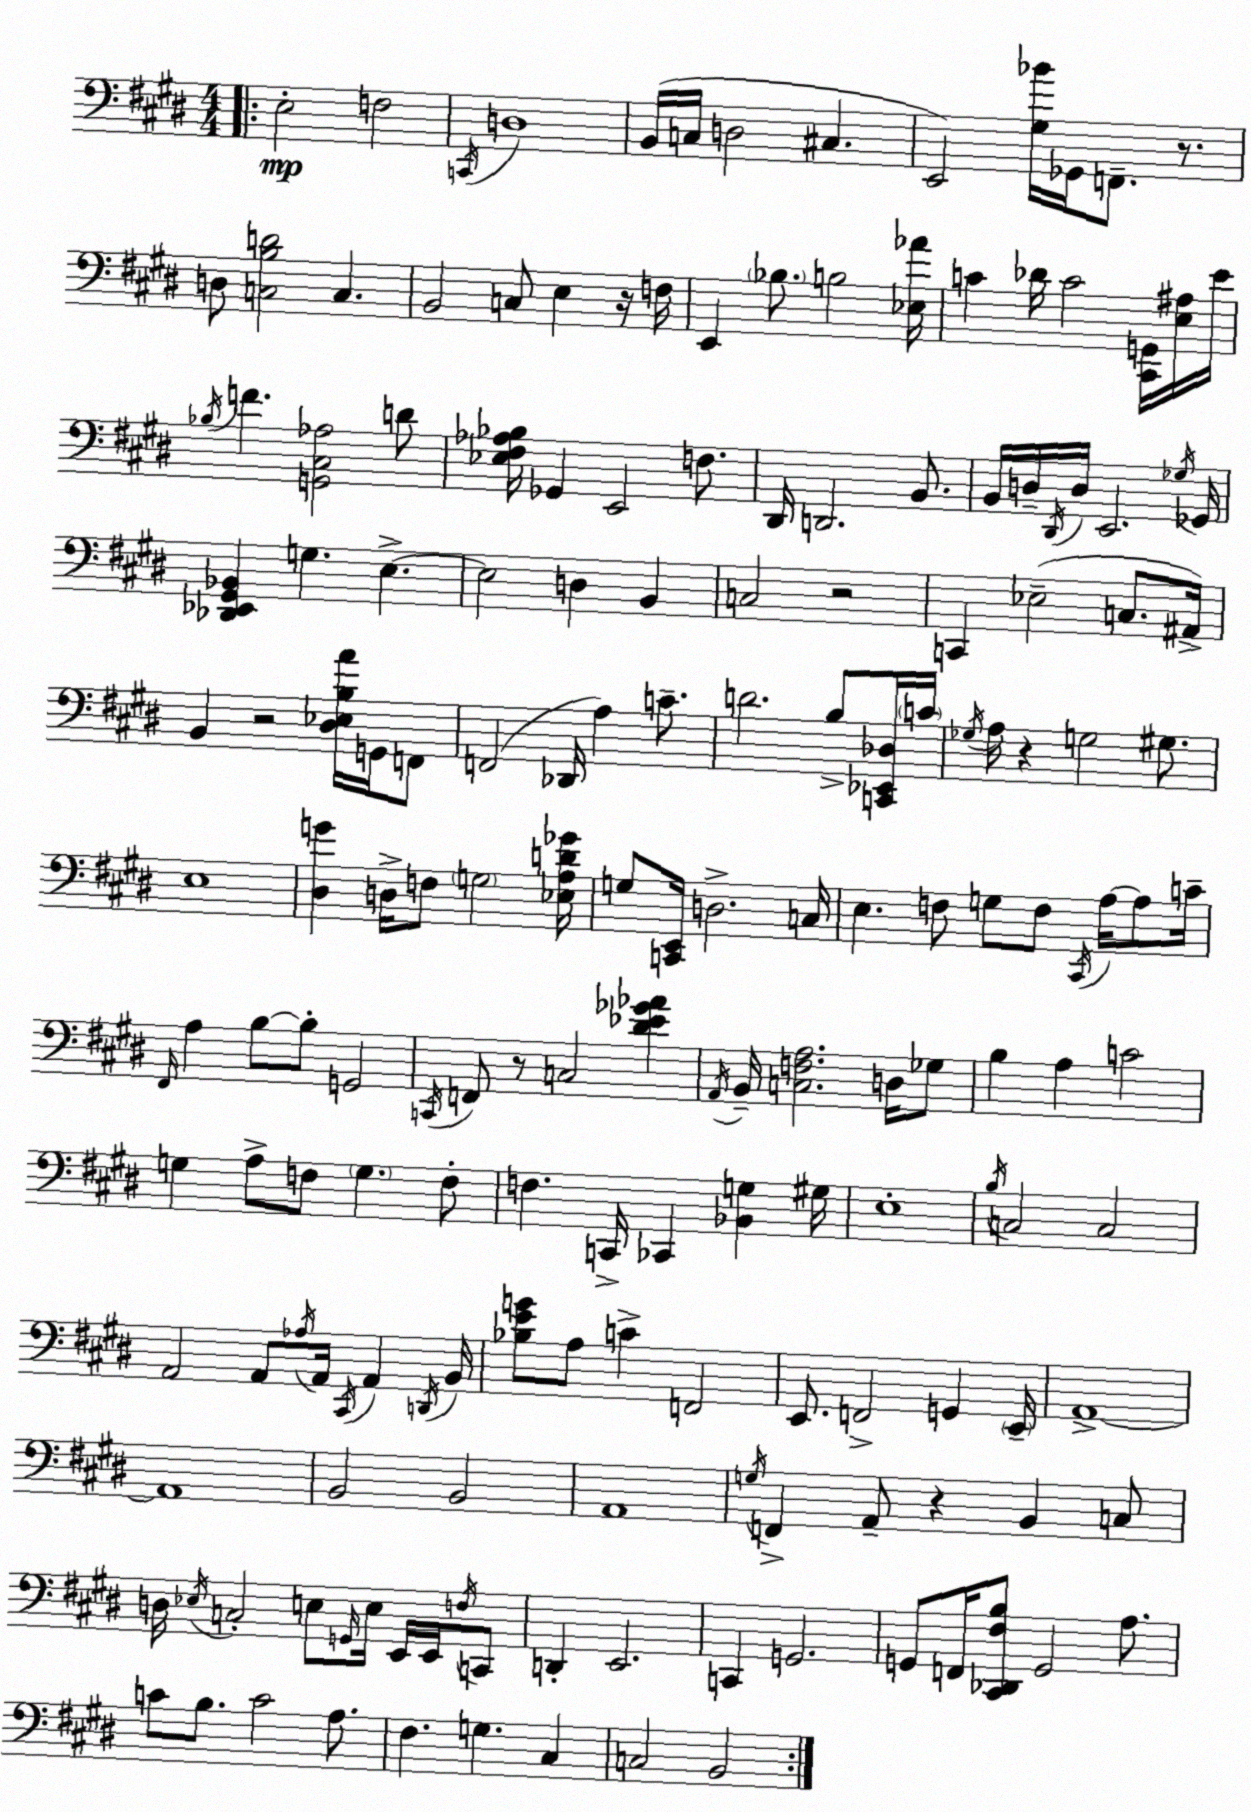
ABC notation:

X:1
T:
M:4/4
L:1/8
K:E clef=bass
|: !mp!.E,4 =F,4 | {/=C,,/2} =D,8 | (B,,/2 =C,/2 =D,4 ^C,3 | E,,4) [G,_B]/2 _G,,/2 !tenuto!=F,,3/2 z3/2 |
=D, [=C,B,=D]4 =C,3 | B,,4 =C, E,2 z/2 =F,/2 | E,,2 _B,3/2 =B,4 [_E,_A]/2 | =C2 _D/2 =C4 [^C,,=G,,]/2 [E,^A,]/2 E/2 |
{/_B,/2} =F3 [=G,,C,_A,]4 =D | [_E,F,_A,_B,]/2 _G,,2 =E,,4 =F,3/2 | D,,/2 =D,,6 B,,3/2 | B,,/2 !tenuto!=D,/2 {/^D,,/2} =D,/2 E,,6 {/_G,/2} _G,,/2 |
[_D,,_E,,G,,_B,,]2 =G,3 !accent!=E,3- | E,4 =D,2 B,,2 | =C,4 z4 | =C,,2 (!tenuto!_E,4 =C,3/2 !accent!^A,,/2) |
B,,2 z4 [D,_E,B,A]/2 =G,,/2 =F,, | (=F,,4 _D,,/2 A,2) !tenuto!=C3/2 | =D6 !accent!B, [=C,,_E,,_D,]/2 =C/2 | {/_G,/2} A,/2 z2 =G,4 ^G,3/2 |
E,8 | [D,=G]2 !accent!=D,/2 =F, =G,4 [_E,A,=D_G]/2 | =G, [=C,,E,,]/2 !accent!=D,6 =C,/2 | E,3 =F, =G, =F, {/C,,/2} A,/2- A, !tenuto!=C/2 |
{F,,/2} A,2 B,- .B, =G,,4 | {/=C,,/2} =F,, z =C,4 [D_E_G_A]2 | {/A,,/2} !tenuto!B,,/2 [=C,=F,A,]6 =D,/2 _G, | B,2 A,2 =C4 |
=G,2 !accent!A, =F, =G,3 .=F, | =F,3 !accent!=C,,/2 _C,,2 [_B,,=G,]2 ^G,/2 | .E,8 | {/B,/2} =C,4 =C,4 |
A,,4 A,, {/_A,/2} =A,,/2 {/C,,/2} =A,,2 {/=D,,/2} B,,/2 | [_B,E=G] A, !accent!=C2 =F,,4 | E,,3/2 !accent!=F,,4 =G,,2 !tenuto!E,,/2 | !accent!A,,8- |
A,,8 | B,,4 B,,4 | A,,8 | {/=G,/2} !accent!=F,,2 !tenuto!A,, z2 B,,2 =C, |
=D,/2 {/_E,/2} .=C,4 =E, {=G,,/2} =E,/2 =E,,/2 =E,,/2 {/=F,/2} =C,, | .=D,,2 E,,6 | =C,,2 =G,,6 | =G,, =F,,/2 [C,,_D,,^F,B,] =G,,4 A,3/2 |
=C B,3/2 =C4 A,3/2 | F,3 =G,3 C,2 | =C,4 B,,4 :|